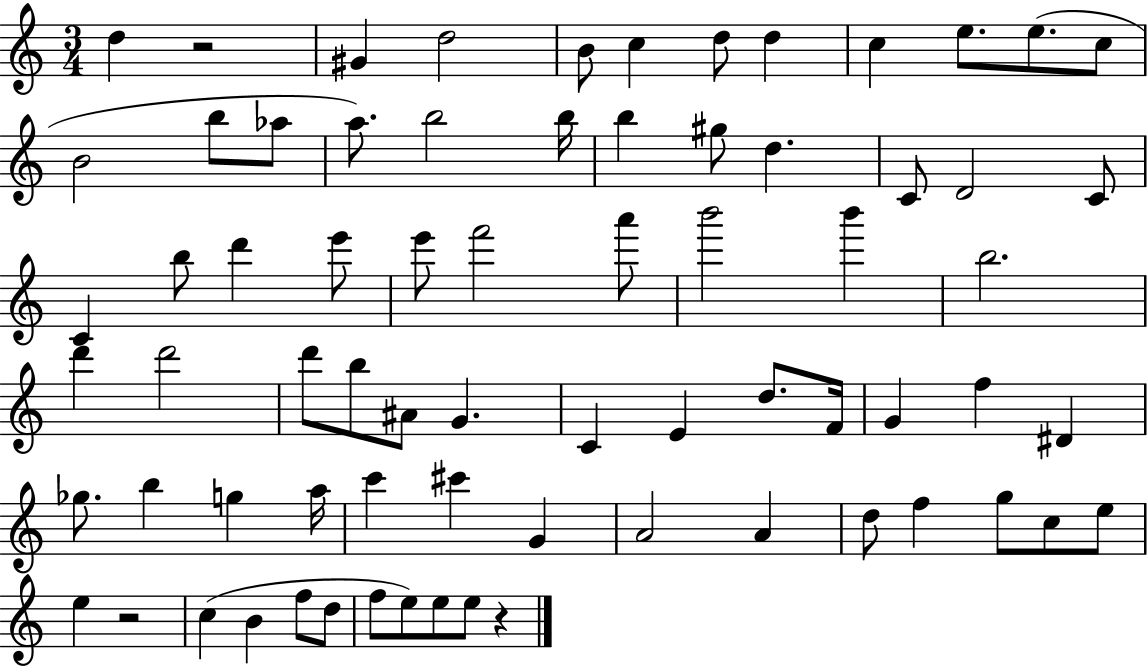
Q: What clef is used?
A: treble